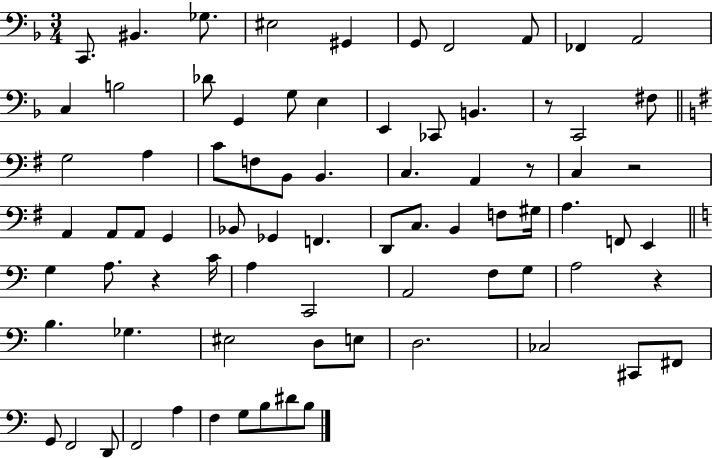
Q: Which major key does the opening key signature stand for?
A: F major